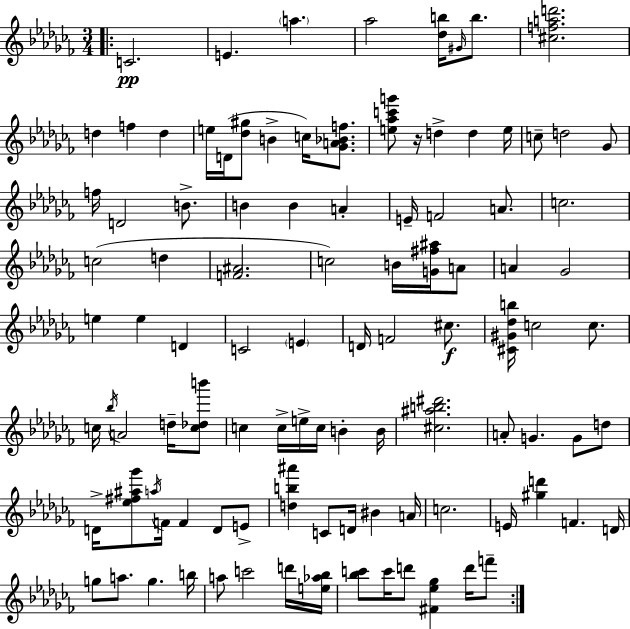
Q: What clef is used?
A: treble